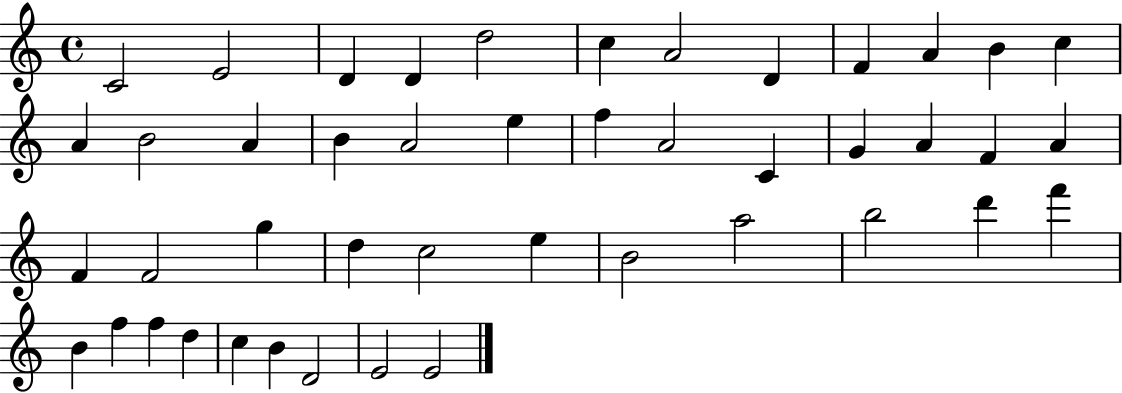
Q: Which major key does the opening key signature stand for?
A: C major